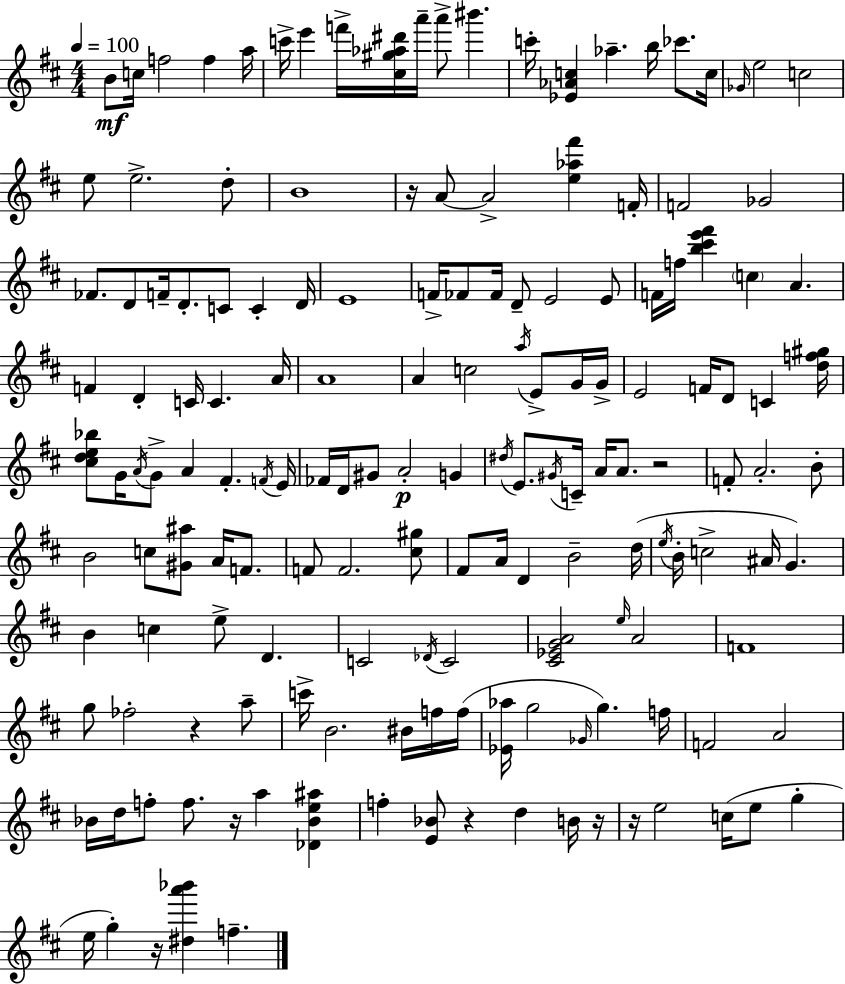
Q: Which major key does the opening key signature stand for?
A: D major